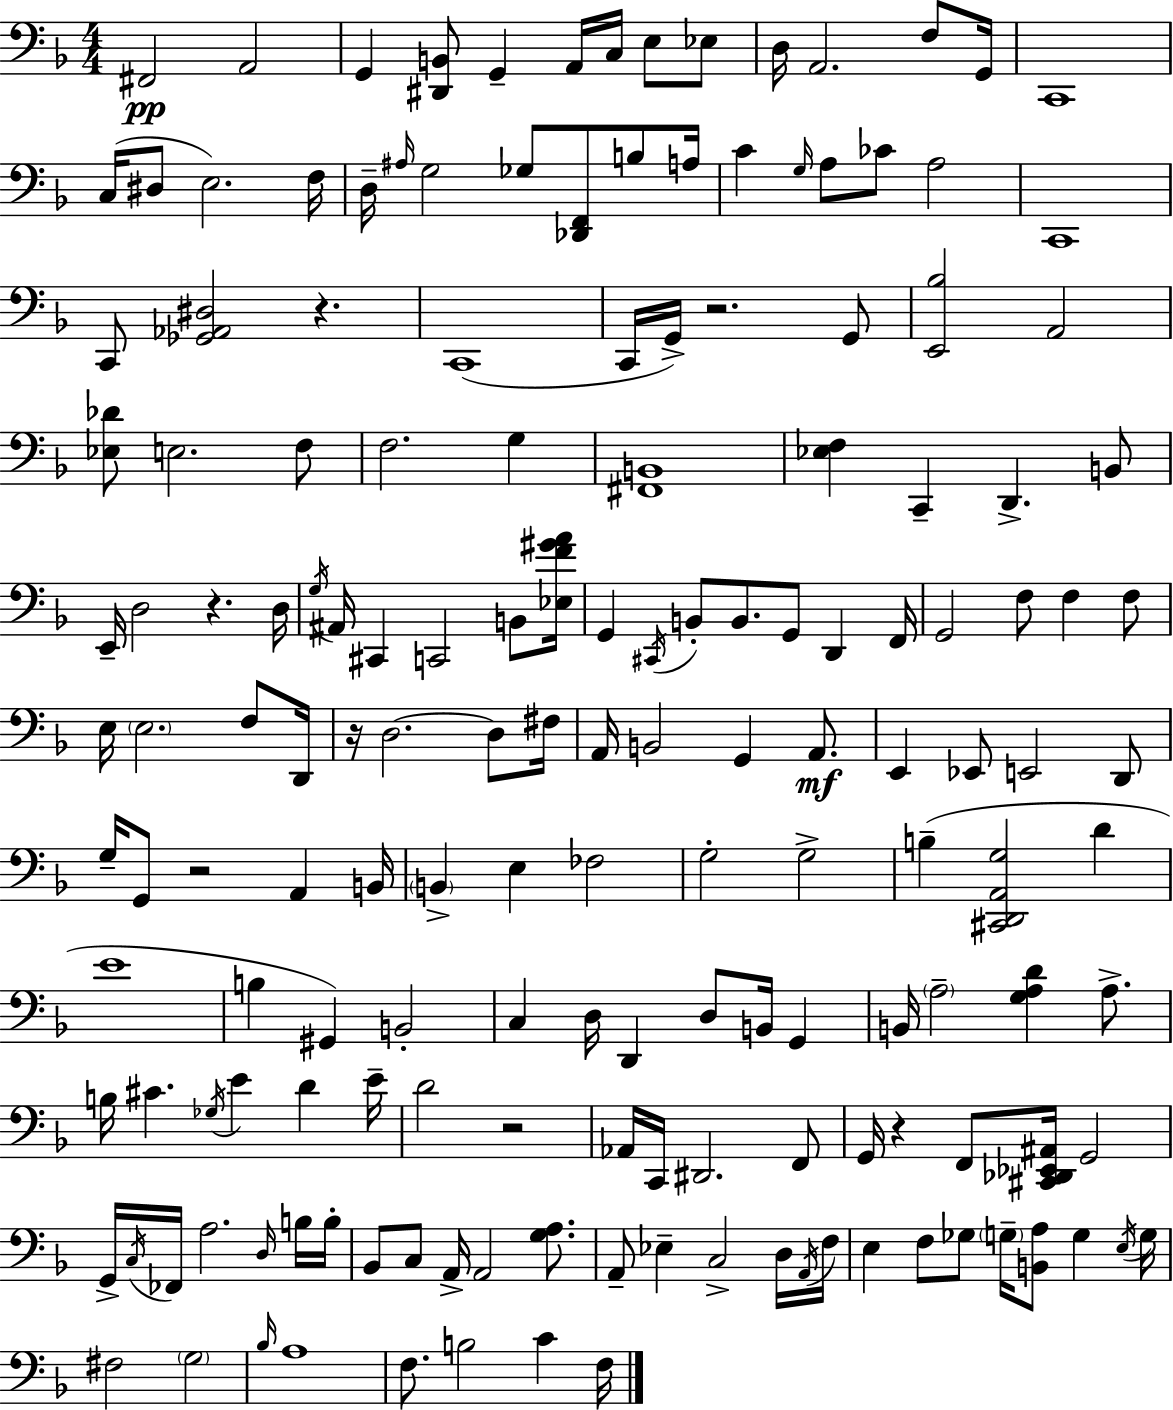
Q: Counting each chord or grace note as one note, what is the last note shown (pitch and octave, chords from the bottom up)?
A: F3